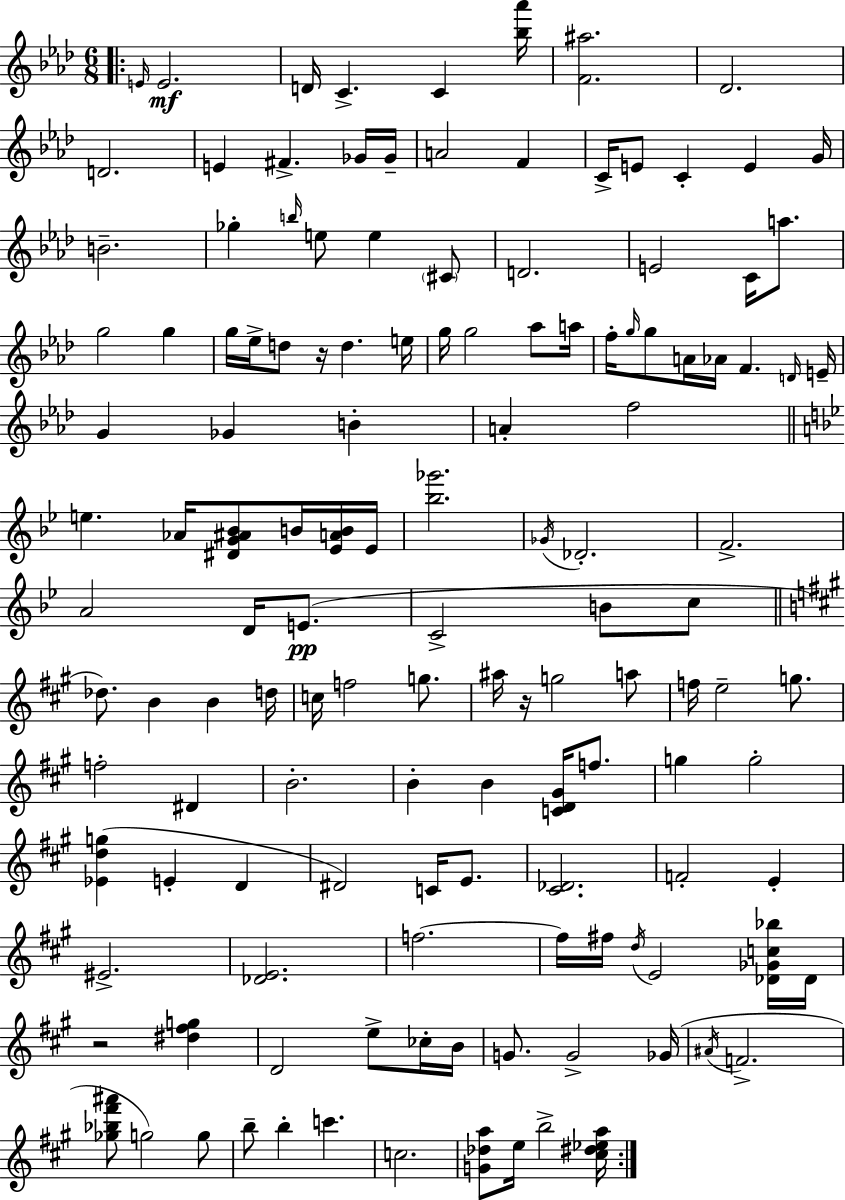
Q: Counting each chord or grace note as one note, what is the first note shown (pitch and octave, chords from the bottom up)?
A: E4